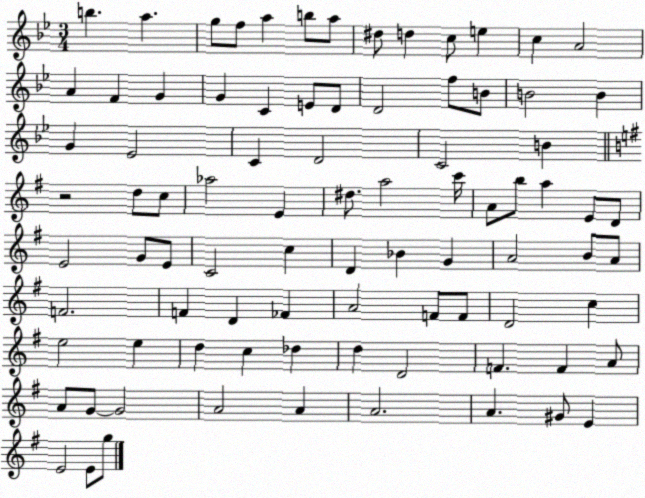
X:1
T:
M:3/4
L:1/8
K:Bb
=b3 a3 | g f a2 =b a | ^d =d2 c =e2 | c2 A4 |
A2 F2 G2 | G2 C2 =E D | D4 f =B | =B4 =B2 |
G2 E4 | C2 D4 | C4 =B2 ||
K:Em
z4 d c | _a4 E2 | ^d3/2 a4 c'/2 | A b a2 E D |
E4 G E | C4 c2 | D2 _B2 G2 | A4 B A |
=F6 | =F2 D2 _F2 | A4 =F =F | D4 c2 |
e4 e2 | d2 c2 _d2 | d2 D4 | =F3 =F2 A |
A G- G4 | A4 A2 | A6 | A3 ^G E2 |
E4 E g |]